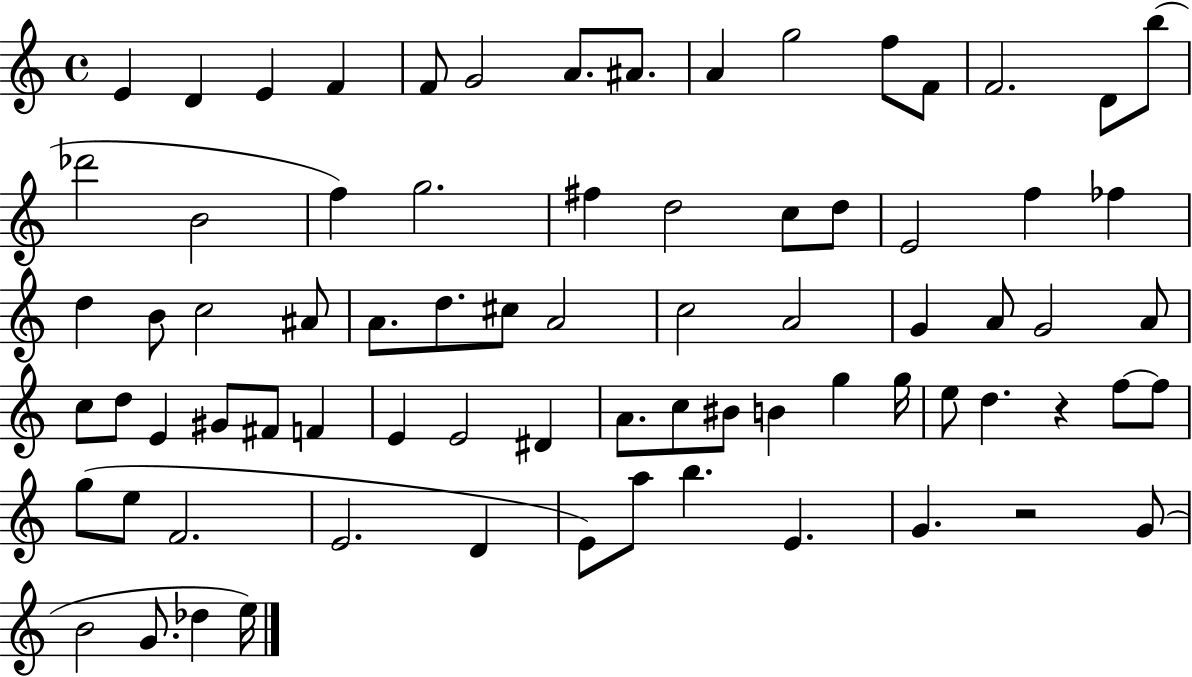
X:1
T:
M:C
L:1/8
K:C
E2 D2 E2 F2 | F G4 A3/2 ^A3/2 | A2 g4 f F | F6 D (b |
_d'4 B4 | f2) g6 | ^f2 d4 c d | E4 f2 _f2 |
d2 B c4 ^A | A3/2 d3/2 ^c A4 | c4 A4 | G2 A G4 A |
c d E2 ^G ^F =F2 | E2 E4 ^D2 | A3/2 c ^B =B2 g2 g/2 | e d3 z2 f- f |
(g e F6 | E6 D2 | E) a b3 E3 | G3 z4 (G |
B4 G3/2 _d2 e/2) |]